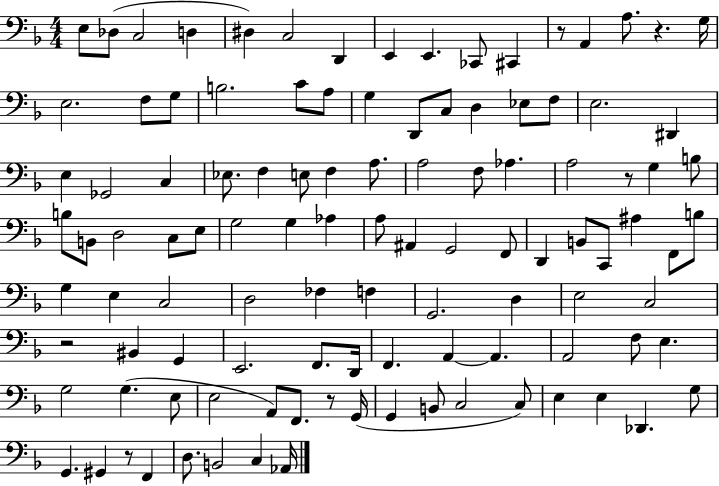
{
  \clef bass
  \numericTimeSignature
  \time 4/4
  \key f \major
  e8 des8( c2 d4 | dis4) c2 d,4 | e,4 e,4. ces,8 cis,4 | r8 a,4 a8. r4. g16 | \break e2. f8 g8 | b2. c'8 a8 | g4 d,8 c8 d4 ees8 f8 | e2. dis,4 | \break e4 ges,2 c4 | ees8. f4 e8 f4 a8. | a2 f8 aes4. | a2 r8 g4 b8 | \break b8 b,8 d2 c8 e8 | g2 g4 aes4 | a8 ais,4 g,2 f,8 | d,4 b,8 c,8 ais4 f,8 b8 | \break g4 e4 c2 | d2 fes4 f4 | g,2. d4 | e2 c2 | \break r2 bis,4 g,4 | e,2. f,8. d,16 | f,4. a,4~ a,4. | a,2 f8 e4. | \break g2 g4.( e8 | e2 a,8) f,8. r8 g,16( | g,4 b,8 c2 c8) | e4 e4 des,4. g8 | \break g,4. gis,4 r8 f,4 | d8. b,2 c4 aes,16 | \bar "|."
}